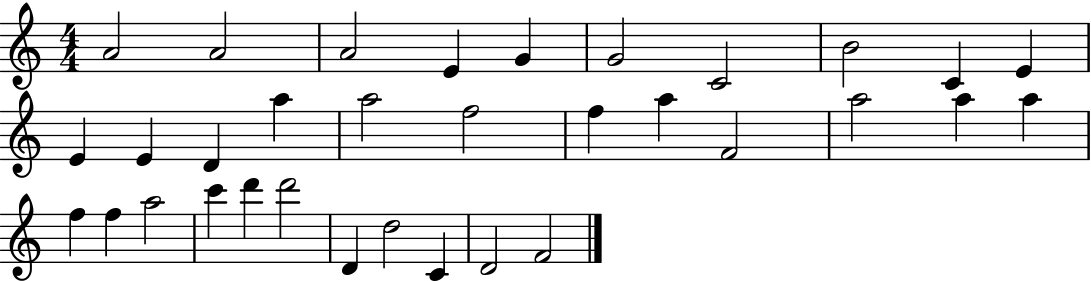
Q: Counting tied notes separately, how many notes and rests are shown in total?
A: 33